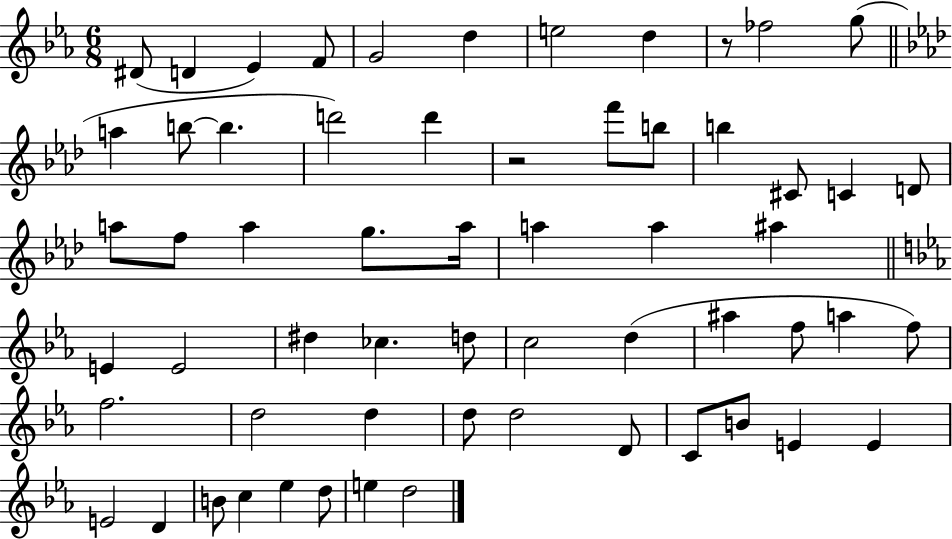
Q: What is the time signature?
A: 6/8